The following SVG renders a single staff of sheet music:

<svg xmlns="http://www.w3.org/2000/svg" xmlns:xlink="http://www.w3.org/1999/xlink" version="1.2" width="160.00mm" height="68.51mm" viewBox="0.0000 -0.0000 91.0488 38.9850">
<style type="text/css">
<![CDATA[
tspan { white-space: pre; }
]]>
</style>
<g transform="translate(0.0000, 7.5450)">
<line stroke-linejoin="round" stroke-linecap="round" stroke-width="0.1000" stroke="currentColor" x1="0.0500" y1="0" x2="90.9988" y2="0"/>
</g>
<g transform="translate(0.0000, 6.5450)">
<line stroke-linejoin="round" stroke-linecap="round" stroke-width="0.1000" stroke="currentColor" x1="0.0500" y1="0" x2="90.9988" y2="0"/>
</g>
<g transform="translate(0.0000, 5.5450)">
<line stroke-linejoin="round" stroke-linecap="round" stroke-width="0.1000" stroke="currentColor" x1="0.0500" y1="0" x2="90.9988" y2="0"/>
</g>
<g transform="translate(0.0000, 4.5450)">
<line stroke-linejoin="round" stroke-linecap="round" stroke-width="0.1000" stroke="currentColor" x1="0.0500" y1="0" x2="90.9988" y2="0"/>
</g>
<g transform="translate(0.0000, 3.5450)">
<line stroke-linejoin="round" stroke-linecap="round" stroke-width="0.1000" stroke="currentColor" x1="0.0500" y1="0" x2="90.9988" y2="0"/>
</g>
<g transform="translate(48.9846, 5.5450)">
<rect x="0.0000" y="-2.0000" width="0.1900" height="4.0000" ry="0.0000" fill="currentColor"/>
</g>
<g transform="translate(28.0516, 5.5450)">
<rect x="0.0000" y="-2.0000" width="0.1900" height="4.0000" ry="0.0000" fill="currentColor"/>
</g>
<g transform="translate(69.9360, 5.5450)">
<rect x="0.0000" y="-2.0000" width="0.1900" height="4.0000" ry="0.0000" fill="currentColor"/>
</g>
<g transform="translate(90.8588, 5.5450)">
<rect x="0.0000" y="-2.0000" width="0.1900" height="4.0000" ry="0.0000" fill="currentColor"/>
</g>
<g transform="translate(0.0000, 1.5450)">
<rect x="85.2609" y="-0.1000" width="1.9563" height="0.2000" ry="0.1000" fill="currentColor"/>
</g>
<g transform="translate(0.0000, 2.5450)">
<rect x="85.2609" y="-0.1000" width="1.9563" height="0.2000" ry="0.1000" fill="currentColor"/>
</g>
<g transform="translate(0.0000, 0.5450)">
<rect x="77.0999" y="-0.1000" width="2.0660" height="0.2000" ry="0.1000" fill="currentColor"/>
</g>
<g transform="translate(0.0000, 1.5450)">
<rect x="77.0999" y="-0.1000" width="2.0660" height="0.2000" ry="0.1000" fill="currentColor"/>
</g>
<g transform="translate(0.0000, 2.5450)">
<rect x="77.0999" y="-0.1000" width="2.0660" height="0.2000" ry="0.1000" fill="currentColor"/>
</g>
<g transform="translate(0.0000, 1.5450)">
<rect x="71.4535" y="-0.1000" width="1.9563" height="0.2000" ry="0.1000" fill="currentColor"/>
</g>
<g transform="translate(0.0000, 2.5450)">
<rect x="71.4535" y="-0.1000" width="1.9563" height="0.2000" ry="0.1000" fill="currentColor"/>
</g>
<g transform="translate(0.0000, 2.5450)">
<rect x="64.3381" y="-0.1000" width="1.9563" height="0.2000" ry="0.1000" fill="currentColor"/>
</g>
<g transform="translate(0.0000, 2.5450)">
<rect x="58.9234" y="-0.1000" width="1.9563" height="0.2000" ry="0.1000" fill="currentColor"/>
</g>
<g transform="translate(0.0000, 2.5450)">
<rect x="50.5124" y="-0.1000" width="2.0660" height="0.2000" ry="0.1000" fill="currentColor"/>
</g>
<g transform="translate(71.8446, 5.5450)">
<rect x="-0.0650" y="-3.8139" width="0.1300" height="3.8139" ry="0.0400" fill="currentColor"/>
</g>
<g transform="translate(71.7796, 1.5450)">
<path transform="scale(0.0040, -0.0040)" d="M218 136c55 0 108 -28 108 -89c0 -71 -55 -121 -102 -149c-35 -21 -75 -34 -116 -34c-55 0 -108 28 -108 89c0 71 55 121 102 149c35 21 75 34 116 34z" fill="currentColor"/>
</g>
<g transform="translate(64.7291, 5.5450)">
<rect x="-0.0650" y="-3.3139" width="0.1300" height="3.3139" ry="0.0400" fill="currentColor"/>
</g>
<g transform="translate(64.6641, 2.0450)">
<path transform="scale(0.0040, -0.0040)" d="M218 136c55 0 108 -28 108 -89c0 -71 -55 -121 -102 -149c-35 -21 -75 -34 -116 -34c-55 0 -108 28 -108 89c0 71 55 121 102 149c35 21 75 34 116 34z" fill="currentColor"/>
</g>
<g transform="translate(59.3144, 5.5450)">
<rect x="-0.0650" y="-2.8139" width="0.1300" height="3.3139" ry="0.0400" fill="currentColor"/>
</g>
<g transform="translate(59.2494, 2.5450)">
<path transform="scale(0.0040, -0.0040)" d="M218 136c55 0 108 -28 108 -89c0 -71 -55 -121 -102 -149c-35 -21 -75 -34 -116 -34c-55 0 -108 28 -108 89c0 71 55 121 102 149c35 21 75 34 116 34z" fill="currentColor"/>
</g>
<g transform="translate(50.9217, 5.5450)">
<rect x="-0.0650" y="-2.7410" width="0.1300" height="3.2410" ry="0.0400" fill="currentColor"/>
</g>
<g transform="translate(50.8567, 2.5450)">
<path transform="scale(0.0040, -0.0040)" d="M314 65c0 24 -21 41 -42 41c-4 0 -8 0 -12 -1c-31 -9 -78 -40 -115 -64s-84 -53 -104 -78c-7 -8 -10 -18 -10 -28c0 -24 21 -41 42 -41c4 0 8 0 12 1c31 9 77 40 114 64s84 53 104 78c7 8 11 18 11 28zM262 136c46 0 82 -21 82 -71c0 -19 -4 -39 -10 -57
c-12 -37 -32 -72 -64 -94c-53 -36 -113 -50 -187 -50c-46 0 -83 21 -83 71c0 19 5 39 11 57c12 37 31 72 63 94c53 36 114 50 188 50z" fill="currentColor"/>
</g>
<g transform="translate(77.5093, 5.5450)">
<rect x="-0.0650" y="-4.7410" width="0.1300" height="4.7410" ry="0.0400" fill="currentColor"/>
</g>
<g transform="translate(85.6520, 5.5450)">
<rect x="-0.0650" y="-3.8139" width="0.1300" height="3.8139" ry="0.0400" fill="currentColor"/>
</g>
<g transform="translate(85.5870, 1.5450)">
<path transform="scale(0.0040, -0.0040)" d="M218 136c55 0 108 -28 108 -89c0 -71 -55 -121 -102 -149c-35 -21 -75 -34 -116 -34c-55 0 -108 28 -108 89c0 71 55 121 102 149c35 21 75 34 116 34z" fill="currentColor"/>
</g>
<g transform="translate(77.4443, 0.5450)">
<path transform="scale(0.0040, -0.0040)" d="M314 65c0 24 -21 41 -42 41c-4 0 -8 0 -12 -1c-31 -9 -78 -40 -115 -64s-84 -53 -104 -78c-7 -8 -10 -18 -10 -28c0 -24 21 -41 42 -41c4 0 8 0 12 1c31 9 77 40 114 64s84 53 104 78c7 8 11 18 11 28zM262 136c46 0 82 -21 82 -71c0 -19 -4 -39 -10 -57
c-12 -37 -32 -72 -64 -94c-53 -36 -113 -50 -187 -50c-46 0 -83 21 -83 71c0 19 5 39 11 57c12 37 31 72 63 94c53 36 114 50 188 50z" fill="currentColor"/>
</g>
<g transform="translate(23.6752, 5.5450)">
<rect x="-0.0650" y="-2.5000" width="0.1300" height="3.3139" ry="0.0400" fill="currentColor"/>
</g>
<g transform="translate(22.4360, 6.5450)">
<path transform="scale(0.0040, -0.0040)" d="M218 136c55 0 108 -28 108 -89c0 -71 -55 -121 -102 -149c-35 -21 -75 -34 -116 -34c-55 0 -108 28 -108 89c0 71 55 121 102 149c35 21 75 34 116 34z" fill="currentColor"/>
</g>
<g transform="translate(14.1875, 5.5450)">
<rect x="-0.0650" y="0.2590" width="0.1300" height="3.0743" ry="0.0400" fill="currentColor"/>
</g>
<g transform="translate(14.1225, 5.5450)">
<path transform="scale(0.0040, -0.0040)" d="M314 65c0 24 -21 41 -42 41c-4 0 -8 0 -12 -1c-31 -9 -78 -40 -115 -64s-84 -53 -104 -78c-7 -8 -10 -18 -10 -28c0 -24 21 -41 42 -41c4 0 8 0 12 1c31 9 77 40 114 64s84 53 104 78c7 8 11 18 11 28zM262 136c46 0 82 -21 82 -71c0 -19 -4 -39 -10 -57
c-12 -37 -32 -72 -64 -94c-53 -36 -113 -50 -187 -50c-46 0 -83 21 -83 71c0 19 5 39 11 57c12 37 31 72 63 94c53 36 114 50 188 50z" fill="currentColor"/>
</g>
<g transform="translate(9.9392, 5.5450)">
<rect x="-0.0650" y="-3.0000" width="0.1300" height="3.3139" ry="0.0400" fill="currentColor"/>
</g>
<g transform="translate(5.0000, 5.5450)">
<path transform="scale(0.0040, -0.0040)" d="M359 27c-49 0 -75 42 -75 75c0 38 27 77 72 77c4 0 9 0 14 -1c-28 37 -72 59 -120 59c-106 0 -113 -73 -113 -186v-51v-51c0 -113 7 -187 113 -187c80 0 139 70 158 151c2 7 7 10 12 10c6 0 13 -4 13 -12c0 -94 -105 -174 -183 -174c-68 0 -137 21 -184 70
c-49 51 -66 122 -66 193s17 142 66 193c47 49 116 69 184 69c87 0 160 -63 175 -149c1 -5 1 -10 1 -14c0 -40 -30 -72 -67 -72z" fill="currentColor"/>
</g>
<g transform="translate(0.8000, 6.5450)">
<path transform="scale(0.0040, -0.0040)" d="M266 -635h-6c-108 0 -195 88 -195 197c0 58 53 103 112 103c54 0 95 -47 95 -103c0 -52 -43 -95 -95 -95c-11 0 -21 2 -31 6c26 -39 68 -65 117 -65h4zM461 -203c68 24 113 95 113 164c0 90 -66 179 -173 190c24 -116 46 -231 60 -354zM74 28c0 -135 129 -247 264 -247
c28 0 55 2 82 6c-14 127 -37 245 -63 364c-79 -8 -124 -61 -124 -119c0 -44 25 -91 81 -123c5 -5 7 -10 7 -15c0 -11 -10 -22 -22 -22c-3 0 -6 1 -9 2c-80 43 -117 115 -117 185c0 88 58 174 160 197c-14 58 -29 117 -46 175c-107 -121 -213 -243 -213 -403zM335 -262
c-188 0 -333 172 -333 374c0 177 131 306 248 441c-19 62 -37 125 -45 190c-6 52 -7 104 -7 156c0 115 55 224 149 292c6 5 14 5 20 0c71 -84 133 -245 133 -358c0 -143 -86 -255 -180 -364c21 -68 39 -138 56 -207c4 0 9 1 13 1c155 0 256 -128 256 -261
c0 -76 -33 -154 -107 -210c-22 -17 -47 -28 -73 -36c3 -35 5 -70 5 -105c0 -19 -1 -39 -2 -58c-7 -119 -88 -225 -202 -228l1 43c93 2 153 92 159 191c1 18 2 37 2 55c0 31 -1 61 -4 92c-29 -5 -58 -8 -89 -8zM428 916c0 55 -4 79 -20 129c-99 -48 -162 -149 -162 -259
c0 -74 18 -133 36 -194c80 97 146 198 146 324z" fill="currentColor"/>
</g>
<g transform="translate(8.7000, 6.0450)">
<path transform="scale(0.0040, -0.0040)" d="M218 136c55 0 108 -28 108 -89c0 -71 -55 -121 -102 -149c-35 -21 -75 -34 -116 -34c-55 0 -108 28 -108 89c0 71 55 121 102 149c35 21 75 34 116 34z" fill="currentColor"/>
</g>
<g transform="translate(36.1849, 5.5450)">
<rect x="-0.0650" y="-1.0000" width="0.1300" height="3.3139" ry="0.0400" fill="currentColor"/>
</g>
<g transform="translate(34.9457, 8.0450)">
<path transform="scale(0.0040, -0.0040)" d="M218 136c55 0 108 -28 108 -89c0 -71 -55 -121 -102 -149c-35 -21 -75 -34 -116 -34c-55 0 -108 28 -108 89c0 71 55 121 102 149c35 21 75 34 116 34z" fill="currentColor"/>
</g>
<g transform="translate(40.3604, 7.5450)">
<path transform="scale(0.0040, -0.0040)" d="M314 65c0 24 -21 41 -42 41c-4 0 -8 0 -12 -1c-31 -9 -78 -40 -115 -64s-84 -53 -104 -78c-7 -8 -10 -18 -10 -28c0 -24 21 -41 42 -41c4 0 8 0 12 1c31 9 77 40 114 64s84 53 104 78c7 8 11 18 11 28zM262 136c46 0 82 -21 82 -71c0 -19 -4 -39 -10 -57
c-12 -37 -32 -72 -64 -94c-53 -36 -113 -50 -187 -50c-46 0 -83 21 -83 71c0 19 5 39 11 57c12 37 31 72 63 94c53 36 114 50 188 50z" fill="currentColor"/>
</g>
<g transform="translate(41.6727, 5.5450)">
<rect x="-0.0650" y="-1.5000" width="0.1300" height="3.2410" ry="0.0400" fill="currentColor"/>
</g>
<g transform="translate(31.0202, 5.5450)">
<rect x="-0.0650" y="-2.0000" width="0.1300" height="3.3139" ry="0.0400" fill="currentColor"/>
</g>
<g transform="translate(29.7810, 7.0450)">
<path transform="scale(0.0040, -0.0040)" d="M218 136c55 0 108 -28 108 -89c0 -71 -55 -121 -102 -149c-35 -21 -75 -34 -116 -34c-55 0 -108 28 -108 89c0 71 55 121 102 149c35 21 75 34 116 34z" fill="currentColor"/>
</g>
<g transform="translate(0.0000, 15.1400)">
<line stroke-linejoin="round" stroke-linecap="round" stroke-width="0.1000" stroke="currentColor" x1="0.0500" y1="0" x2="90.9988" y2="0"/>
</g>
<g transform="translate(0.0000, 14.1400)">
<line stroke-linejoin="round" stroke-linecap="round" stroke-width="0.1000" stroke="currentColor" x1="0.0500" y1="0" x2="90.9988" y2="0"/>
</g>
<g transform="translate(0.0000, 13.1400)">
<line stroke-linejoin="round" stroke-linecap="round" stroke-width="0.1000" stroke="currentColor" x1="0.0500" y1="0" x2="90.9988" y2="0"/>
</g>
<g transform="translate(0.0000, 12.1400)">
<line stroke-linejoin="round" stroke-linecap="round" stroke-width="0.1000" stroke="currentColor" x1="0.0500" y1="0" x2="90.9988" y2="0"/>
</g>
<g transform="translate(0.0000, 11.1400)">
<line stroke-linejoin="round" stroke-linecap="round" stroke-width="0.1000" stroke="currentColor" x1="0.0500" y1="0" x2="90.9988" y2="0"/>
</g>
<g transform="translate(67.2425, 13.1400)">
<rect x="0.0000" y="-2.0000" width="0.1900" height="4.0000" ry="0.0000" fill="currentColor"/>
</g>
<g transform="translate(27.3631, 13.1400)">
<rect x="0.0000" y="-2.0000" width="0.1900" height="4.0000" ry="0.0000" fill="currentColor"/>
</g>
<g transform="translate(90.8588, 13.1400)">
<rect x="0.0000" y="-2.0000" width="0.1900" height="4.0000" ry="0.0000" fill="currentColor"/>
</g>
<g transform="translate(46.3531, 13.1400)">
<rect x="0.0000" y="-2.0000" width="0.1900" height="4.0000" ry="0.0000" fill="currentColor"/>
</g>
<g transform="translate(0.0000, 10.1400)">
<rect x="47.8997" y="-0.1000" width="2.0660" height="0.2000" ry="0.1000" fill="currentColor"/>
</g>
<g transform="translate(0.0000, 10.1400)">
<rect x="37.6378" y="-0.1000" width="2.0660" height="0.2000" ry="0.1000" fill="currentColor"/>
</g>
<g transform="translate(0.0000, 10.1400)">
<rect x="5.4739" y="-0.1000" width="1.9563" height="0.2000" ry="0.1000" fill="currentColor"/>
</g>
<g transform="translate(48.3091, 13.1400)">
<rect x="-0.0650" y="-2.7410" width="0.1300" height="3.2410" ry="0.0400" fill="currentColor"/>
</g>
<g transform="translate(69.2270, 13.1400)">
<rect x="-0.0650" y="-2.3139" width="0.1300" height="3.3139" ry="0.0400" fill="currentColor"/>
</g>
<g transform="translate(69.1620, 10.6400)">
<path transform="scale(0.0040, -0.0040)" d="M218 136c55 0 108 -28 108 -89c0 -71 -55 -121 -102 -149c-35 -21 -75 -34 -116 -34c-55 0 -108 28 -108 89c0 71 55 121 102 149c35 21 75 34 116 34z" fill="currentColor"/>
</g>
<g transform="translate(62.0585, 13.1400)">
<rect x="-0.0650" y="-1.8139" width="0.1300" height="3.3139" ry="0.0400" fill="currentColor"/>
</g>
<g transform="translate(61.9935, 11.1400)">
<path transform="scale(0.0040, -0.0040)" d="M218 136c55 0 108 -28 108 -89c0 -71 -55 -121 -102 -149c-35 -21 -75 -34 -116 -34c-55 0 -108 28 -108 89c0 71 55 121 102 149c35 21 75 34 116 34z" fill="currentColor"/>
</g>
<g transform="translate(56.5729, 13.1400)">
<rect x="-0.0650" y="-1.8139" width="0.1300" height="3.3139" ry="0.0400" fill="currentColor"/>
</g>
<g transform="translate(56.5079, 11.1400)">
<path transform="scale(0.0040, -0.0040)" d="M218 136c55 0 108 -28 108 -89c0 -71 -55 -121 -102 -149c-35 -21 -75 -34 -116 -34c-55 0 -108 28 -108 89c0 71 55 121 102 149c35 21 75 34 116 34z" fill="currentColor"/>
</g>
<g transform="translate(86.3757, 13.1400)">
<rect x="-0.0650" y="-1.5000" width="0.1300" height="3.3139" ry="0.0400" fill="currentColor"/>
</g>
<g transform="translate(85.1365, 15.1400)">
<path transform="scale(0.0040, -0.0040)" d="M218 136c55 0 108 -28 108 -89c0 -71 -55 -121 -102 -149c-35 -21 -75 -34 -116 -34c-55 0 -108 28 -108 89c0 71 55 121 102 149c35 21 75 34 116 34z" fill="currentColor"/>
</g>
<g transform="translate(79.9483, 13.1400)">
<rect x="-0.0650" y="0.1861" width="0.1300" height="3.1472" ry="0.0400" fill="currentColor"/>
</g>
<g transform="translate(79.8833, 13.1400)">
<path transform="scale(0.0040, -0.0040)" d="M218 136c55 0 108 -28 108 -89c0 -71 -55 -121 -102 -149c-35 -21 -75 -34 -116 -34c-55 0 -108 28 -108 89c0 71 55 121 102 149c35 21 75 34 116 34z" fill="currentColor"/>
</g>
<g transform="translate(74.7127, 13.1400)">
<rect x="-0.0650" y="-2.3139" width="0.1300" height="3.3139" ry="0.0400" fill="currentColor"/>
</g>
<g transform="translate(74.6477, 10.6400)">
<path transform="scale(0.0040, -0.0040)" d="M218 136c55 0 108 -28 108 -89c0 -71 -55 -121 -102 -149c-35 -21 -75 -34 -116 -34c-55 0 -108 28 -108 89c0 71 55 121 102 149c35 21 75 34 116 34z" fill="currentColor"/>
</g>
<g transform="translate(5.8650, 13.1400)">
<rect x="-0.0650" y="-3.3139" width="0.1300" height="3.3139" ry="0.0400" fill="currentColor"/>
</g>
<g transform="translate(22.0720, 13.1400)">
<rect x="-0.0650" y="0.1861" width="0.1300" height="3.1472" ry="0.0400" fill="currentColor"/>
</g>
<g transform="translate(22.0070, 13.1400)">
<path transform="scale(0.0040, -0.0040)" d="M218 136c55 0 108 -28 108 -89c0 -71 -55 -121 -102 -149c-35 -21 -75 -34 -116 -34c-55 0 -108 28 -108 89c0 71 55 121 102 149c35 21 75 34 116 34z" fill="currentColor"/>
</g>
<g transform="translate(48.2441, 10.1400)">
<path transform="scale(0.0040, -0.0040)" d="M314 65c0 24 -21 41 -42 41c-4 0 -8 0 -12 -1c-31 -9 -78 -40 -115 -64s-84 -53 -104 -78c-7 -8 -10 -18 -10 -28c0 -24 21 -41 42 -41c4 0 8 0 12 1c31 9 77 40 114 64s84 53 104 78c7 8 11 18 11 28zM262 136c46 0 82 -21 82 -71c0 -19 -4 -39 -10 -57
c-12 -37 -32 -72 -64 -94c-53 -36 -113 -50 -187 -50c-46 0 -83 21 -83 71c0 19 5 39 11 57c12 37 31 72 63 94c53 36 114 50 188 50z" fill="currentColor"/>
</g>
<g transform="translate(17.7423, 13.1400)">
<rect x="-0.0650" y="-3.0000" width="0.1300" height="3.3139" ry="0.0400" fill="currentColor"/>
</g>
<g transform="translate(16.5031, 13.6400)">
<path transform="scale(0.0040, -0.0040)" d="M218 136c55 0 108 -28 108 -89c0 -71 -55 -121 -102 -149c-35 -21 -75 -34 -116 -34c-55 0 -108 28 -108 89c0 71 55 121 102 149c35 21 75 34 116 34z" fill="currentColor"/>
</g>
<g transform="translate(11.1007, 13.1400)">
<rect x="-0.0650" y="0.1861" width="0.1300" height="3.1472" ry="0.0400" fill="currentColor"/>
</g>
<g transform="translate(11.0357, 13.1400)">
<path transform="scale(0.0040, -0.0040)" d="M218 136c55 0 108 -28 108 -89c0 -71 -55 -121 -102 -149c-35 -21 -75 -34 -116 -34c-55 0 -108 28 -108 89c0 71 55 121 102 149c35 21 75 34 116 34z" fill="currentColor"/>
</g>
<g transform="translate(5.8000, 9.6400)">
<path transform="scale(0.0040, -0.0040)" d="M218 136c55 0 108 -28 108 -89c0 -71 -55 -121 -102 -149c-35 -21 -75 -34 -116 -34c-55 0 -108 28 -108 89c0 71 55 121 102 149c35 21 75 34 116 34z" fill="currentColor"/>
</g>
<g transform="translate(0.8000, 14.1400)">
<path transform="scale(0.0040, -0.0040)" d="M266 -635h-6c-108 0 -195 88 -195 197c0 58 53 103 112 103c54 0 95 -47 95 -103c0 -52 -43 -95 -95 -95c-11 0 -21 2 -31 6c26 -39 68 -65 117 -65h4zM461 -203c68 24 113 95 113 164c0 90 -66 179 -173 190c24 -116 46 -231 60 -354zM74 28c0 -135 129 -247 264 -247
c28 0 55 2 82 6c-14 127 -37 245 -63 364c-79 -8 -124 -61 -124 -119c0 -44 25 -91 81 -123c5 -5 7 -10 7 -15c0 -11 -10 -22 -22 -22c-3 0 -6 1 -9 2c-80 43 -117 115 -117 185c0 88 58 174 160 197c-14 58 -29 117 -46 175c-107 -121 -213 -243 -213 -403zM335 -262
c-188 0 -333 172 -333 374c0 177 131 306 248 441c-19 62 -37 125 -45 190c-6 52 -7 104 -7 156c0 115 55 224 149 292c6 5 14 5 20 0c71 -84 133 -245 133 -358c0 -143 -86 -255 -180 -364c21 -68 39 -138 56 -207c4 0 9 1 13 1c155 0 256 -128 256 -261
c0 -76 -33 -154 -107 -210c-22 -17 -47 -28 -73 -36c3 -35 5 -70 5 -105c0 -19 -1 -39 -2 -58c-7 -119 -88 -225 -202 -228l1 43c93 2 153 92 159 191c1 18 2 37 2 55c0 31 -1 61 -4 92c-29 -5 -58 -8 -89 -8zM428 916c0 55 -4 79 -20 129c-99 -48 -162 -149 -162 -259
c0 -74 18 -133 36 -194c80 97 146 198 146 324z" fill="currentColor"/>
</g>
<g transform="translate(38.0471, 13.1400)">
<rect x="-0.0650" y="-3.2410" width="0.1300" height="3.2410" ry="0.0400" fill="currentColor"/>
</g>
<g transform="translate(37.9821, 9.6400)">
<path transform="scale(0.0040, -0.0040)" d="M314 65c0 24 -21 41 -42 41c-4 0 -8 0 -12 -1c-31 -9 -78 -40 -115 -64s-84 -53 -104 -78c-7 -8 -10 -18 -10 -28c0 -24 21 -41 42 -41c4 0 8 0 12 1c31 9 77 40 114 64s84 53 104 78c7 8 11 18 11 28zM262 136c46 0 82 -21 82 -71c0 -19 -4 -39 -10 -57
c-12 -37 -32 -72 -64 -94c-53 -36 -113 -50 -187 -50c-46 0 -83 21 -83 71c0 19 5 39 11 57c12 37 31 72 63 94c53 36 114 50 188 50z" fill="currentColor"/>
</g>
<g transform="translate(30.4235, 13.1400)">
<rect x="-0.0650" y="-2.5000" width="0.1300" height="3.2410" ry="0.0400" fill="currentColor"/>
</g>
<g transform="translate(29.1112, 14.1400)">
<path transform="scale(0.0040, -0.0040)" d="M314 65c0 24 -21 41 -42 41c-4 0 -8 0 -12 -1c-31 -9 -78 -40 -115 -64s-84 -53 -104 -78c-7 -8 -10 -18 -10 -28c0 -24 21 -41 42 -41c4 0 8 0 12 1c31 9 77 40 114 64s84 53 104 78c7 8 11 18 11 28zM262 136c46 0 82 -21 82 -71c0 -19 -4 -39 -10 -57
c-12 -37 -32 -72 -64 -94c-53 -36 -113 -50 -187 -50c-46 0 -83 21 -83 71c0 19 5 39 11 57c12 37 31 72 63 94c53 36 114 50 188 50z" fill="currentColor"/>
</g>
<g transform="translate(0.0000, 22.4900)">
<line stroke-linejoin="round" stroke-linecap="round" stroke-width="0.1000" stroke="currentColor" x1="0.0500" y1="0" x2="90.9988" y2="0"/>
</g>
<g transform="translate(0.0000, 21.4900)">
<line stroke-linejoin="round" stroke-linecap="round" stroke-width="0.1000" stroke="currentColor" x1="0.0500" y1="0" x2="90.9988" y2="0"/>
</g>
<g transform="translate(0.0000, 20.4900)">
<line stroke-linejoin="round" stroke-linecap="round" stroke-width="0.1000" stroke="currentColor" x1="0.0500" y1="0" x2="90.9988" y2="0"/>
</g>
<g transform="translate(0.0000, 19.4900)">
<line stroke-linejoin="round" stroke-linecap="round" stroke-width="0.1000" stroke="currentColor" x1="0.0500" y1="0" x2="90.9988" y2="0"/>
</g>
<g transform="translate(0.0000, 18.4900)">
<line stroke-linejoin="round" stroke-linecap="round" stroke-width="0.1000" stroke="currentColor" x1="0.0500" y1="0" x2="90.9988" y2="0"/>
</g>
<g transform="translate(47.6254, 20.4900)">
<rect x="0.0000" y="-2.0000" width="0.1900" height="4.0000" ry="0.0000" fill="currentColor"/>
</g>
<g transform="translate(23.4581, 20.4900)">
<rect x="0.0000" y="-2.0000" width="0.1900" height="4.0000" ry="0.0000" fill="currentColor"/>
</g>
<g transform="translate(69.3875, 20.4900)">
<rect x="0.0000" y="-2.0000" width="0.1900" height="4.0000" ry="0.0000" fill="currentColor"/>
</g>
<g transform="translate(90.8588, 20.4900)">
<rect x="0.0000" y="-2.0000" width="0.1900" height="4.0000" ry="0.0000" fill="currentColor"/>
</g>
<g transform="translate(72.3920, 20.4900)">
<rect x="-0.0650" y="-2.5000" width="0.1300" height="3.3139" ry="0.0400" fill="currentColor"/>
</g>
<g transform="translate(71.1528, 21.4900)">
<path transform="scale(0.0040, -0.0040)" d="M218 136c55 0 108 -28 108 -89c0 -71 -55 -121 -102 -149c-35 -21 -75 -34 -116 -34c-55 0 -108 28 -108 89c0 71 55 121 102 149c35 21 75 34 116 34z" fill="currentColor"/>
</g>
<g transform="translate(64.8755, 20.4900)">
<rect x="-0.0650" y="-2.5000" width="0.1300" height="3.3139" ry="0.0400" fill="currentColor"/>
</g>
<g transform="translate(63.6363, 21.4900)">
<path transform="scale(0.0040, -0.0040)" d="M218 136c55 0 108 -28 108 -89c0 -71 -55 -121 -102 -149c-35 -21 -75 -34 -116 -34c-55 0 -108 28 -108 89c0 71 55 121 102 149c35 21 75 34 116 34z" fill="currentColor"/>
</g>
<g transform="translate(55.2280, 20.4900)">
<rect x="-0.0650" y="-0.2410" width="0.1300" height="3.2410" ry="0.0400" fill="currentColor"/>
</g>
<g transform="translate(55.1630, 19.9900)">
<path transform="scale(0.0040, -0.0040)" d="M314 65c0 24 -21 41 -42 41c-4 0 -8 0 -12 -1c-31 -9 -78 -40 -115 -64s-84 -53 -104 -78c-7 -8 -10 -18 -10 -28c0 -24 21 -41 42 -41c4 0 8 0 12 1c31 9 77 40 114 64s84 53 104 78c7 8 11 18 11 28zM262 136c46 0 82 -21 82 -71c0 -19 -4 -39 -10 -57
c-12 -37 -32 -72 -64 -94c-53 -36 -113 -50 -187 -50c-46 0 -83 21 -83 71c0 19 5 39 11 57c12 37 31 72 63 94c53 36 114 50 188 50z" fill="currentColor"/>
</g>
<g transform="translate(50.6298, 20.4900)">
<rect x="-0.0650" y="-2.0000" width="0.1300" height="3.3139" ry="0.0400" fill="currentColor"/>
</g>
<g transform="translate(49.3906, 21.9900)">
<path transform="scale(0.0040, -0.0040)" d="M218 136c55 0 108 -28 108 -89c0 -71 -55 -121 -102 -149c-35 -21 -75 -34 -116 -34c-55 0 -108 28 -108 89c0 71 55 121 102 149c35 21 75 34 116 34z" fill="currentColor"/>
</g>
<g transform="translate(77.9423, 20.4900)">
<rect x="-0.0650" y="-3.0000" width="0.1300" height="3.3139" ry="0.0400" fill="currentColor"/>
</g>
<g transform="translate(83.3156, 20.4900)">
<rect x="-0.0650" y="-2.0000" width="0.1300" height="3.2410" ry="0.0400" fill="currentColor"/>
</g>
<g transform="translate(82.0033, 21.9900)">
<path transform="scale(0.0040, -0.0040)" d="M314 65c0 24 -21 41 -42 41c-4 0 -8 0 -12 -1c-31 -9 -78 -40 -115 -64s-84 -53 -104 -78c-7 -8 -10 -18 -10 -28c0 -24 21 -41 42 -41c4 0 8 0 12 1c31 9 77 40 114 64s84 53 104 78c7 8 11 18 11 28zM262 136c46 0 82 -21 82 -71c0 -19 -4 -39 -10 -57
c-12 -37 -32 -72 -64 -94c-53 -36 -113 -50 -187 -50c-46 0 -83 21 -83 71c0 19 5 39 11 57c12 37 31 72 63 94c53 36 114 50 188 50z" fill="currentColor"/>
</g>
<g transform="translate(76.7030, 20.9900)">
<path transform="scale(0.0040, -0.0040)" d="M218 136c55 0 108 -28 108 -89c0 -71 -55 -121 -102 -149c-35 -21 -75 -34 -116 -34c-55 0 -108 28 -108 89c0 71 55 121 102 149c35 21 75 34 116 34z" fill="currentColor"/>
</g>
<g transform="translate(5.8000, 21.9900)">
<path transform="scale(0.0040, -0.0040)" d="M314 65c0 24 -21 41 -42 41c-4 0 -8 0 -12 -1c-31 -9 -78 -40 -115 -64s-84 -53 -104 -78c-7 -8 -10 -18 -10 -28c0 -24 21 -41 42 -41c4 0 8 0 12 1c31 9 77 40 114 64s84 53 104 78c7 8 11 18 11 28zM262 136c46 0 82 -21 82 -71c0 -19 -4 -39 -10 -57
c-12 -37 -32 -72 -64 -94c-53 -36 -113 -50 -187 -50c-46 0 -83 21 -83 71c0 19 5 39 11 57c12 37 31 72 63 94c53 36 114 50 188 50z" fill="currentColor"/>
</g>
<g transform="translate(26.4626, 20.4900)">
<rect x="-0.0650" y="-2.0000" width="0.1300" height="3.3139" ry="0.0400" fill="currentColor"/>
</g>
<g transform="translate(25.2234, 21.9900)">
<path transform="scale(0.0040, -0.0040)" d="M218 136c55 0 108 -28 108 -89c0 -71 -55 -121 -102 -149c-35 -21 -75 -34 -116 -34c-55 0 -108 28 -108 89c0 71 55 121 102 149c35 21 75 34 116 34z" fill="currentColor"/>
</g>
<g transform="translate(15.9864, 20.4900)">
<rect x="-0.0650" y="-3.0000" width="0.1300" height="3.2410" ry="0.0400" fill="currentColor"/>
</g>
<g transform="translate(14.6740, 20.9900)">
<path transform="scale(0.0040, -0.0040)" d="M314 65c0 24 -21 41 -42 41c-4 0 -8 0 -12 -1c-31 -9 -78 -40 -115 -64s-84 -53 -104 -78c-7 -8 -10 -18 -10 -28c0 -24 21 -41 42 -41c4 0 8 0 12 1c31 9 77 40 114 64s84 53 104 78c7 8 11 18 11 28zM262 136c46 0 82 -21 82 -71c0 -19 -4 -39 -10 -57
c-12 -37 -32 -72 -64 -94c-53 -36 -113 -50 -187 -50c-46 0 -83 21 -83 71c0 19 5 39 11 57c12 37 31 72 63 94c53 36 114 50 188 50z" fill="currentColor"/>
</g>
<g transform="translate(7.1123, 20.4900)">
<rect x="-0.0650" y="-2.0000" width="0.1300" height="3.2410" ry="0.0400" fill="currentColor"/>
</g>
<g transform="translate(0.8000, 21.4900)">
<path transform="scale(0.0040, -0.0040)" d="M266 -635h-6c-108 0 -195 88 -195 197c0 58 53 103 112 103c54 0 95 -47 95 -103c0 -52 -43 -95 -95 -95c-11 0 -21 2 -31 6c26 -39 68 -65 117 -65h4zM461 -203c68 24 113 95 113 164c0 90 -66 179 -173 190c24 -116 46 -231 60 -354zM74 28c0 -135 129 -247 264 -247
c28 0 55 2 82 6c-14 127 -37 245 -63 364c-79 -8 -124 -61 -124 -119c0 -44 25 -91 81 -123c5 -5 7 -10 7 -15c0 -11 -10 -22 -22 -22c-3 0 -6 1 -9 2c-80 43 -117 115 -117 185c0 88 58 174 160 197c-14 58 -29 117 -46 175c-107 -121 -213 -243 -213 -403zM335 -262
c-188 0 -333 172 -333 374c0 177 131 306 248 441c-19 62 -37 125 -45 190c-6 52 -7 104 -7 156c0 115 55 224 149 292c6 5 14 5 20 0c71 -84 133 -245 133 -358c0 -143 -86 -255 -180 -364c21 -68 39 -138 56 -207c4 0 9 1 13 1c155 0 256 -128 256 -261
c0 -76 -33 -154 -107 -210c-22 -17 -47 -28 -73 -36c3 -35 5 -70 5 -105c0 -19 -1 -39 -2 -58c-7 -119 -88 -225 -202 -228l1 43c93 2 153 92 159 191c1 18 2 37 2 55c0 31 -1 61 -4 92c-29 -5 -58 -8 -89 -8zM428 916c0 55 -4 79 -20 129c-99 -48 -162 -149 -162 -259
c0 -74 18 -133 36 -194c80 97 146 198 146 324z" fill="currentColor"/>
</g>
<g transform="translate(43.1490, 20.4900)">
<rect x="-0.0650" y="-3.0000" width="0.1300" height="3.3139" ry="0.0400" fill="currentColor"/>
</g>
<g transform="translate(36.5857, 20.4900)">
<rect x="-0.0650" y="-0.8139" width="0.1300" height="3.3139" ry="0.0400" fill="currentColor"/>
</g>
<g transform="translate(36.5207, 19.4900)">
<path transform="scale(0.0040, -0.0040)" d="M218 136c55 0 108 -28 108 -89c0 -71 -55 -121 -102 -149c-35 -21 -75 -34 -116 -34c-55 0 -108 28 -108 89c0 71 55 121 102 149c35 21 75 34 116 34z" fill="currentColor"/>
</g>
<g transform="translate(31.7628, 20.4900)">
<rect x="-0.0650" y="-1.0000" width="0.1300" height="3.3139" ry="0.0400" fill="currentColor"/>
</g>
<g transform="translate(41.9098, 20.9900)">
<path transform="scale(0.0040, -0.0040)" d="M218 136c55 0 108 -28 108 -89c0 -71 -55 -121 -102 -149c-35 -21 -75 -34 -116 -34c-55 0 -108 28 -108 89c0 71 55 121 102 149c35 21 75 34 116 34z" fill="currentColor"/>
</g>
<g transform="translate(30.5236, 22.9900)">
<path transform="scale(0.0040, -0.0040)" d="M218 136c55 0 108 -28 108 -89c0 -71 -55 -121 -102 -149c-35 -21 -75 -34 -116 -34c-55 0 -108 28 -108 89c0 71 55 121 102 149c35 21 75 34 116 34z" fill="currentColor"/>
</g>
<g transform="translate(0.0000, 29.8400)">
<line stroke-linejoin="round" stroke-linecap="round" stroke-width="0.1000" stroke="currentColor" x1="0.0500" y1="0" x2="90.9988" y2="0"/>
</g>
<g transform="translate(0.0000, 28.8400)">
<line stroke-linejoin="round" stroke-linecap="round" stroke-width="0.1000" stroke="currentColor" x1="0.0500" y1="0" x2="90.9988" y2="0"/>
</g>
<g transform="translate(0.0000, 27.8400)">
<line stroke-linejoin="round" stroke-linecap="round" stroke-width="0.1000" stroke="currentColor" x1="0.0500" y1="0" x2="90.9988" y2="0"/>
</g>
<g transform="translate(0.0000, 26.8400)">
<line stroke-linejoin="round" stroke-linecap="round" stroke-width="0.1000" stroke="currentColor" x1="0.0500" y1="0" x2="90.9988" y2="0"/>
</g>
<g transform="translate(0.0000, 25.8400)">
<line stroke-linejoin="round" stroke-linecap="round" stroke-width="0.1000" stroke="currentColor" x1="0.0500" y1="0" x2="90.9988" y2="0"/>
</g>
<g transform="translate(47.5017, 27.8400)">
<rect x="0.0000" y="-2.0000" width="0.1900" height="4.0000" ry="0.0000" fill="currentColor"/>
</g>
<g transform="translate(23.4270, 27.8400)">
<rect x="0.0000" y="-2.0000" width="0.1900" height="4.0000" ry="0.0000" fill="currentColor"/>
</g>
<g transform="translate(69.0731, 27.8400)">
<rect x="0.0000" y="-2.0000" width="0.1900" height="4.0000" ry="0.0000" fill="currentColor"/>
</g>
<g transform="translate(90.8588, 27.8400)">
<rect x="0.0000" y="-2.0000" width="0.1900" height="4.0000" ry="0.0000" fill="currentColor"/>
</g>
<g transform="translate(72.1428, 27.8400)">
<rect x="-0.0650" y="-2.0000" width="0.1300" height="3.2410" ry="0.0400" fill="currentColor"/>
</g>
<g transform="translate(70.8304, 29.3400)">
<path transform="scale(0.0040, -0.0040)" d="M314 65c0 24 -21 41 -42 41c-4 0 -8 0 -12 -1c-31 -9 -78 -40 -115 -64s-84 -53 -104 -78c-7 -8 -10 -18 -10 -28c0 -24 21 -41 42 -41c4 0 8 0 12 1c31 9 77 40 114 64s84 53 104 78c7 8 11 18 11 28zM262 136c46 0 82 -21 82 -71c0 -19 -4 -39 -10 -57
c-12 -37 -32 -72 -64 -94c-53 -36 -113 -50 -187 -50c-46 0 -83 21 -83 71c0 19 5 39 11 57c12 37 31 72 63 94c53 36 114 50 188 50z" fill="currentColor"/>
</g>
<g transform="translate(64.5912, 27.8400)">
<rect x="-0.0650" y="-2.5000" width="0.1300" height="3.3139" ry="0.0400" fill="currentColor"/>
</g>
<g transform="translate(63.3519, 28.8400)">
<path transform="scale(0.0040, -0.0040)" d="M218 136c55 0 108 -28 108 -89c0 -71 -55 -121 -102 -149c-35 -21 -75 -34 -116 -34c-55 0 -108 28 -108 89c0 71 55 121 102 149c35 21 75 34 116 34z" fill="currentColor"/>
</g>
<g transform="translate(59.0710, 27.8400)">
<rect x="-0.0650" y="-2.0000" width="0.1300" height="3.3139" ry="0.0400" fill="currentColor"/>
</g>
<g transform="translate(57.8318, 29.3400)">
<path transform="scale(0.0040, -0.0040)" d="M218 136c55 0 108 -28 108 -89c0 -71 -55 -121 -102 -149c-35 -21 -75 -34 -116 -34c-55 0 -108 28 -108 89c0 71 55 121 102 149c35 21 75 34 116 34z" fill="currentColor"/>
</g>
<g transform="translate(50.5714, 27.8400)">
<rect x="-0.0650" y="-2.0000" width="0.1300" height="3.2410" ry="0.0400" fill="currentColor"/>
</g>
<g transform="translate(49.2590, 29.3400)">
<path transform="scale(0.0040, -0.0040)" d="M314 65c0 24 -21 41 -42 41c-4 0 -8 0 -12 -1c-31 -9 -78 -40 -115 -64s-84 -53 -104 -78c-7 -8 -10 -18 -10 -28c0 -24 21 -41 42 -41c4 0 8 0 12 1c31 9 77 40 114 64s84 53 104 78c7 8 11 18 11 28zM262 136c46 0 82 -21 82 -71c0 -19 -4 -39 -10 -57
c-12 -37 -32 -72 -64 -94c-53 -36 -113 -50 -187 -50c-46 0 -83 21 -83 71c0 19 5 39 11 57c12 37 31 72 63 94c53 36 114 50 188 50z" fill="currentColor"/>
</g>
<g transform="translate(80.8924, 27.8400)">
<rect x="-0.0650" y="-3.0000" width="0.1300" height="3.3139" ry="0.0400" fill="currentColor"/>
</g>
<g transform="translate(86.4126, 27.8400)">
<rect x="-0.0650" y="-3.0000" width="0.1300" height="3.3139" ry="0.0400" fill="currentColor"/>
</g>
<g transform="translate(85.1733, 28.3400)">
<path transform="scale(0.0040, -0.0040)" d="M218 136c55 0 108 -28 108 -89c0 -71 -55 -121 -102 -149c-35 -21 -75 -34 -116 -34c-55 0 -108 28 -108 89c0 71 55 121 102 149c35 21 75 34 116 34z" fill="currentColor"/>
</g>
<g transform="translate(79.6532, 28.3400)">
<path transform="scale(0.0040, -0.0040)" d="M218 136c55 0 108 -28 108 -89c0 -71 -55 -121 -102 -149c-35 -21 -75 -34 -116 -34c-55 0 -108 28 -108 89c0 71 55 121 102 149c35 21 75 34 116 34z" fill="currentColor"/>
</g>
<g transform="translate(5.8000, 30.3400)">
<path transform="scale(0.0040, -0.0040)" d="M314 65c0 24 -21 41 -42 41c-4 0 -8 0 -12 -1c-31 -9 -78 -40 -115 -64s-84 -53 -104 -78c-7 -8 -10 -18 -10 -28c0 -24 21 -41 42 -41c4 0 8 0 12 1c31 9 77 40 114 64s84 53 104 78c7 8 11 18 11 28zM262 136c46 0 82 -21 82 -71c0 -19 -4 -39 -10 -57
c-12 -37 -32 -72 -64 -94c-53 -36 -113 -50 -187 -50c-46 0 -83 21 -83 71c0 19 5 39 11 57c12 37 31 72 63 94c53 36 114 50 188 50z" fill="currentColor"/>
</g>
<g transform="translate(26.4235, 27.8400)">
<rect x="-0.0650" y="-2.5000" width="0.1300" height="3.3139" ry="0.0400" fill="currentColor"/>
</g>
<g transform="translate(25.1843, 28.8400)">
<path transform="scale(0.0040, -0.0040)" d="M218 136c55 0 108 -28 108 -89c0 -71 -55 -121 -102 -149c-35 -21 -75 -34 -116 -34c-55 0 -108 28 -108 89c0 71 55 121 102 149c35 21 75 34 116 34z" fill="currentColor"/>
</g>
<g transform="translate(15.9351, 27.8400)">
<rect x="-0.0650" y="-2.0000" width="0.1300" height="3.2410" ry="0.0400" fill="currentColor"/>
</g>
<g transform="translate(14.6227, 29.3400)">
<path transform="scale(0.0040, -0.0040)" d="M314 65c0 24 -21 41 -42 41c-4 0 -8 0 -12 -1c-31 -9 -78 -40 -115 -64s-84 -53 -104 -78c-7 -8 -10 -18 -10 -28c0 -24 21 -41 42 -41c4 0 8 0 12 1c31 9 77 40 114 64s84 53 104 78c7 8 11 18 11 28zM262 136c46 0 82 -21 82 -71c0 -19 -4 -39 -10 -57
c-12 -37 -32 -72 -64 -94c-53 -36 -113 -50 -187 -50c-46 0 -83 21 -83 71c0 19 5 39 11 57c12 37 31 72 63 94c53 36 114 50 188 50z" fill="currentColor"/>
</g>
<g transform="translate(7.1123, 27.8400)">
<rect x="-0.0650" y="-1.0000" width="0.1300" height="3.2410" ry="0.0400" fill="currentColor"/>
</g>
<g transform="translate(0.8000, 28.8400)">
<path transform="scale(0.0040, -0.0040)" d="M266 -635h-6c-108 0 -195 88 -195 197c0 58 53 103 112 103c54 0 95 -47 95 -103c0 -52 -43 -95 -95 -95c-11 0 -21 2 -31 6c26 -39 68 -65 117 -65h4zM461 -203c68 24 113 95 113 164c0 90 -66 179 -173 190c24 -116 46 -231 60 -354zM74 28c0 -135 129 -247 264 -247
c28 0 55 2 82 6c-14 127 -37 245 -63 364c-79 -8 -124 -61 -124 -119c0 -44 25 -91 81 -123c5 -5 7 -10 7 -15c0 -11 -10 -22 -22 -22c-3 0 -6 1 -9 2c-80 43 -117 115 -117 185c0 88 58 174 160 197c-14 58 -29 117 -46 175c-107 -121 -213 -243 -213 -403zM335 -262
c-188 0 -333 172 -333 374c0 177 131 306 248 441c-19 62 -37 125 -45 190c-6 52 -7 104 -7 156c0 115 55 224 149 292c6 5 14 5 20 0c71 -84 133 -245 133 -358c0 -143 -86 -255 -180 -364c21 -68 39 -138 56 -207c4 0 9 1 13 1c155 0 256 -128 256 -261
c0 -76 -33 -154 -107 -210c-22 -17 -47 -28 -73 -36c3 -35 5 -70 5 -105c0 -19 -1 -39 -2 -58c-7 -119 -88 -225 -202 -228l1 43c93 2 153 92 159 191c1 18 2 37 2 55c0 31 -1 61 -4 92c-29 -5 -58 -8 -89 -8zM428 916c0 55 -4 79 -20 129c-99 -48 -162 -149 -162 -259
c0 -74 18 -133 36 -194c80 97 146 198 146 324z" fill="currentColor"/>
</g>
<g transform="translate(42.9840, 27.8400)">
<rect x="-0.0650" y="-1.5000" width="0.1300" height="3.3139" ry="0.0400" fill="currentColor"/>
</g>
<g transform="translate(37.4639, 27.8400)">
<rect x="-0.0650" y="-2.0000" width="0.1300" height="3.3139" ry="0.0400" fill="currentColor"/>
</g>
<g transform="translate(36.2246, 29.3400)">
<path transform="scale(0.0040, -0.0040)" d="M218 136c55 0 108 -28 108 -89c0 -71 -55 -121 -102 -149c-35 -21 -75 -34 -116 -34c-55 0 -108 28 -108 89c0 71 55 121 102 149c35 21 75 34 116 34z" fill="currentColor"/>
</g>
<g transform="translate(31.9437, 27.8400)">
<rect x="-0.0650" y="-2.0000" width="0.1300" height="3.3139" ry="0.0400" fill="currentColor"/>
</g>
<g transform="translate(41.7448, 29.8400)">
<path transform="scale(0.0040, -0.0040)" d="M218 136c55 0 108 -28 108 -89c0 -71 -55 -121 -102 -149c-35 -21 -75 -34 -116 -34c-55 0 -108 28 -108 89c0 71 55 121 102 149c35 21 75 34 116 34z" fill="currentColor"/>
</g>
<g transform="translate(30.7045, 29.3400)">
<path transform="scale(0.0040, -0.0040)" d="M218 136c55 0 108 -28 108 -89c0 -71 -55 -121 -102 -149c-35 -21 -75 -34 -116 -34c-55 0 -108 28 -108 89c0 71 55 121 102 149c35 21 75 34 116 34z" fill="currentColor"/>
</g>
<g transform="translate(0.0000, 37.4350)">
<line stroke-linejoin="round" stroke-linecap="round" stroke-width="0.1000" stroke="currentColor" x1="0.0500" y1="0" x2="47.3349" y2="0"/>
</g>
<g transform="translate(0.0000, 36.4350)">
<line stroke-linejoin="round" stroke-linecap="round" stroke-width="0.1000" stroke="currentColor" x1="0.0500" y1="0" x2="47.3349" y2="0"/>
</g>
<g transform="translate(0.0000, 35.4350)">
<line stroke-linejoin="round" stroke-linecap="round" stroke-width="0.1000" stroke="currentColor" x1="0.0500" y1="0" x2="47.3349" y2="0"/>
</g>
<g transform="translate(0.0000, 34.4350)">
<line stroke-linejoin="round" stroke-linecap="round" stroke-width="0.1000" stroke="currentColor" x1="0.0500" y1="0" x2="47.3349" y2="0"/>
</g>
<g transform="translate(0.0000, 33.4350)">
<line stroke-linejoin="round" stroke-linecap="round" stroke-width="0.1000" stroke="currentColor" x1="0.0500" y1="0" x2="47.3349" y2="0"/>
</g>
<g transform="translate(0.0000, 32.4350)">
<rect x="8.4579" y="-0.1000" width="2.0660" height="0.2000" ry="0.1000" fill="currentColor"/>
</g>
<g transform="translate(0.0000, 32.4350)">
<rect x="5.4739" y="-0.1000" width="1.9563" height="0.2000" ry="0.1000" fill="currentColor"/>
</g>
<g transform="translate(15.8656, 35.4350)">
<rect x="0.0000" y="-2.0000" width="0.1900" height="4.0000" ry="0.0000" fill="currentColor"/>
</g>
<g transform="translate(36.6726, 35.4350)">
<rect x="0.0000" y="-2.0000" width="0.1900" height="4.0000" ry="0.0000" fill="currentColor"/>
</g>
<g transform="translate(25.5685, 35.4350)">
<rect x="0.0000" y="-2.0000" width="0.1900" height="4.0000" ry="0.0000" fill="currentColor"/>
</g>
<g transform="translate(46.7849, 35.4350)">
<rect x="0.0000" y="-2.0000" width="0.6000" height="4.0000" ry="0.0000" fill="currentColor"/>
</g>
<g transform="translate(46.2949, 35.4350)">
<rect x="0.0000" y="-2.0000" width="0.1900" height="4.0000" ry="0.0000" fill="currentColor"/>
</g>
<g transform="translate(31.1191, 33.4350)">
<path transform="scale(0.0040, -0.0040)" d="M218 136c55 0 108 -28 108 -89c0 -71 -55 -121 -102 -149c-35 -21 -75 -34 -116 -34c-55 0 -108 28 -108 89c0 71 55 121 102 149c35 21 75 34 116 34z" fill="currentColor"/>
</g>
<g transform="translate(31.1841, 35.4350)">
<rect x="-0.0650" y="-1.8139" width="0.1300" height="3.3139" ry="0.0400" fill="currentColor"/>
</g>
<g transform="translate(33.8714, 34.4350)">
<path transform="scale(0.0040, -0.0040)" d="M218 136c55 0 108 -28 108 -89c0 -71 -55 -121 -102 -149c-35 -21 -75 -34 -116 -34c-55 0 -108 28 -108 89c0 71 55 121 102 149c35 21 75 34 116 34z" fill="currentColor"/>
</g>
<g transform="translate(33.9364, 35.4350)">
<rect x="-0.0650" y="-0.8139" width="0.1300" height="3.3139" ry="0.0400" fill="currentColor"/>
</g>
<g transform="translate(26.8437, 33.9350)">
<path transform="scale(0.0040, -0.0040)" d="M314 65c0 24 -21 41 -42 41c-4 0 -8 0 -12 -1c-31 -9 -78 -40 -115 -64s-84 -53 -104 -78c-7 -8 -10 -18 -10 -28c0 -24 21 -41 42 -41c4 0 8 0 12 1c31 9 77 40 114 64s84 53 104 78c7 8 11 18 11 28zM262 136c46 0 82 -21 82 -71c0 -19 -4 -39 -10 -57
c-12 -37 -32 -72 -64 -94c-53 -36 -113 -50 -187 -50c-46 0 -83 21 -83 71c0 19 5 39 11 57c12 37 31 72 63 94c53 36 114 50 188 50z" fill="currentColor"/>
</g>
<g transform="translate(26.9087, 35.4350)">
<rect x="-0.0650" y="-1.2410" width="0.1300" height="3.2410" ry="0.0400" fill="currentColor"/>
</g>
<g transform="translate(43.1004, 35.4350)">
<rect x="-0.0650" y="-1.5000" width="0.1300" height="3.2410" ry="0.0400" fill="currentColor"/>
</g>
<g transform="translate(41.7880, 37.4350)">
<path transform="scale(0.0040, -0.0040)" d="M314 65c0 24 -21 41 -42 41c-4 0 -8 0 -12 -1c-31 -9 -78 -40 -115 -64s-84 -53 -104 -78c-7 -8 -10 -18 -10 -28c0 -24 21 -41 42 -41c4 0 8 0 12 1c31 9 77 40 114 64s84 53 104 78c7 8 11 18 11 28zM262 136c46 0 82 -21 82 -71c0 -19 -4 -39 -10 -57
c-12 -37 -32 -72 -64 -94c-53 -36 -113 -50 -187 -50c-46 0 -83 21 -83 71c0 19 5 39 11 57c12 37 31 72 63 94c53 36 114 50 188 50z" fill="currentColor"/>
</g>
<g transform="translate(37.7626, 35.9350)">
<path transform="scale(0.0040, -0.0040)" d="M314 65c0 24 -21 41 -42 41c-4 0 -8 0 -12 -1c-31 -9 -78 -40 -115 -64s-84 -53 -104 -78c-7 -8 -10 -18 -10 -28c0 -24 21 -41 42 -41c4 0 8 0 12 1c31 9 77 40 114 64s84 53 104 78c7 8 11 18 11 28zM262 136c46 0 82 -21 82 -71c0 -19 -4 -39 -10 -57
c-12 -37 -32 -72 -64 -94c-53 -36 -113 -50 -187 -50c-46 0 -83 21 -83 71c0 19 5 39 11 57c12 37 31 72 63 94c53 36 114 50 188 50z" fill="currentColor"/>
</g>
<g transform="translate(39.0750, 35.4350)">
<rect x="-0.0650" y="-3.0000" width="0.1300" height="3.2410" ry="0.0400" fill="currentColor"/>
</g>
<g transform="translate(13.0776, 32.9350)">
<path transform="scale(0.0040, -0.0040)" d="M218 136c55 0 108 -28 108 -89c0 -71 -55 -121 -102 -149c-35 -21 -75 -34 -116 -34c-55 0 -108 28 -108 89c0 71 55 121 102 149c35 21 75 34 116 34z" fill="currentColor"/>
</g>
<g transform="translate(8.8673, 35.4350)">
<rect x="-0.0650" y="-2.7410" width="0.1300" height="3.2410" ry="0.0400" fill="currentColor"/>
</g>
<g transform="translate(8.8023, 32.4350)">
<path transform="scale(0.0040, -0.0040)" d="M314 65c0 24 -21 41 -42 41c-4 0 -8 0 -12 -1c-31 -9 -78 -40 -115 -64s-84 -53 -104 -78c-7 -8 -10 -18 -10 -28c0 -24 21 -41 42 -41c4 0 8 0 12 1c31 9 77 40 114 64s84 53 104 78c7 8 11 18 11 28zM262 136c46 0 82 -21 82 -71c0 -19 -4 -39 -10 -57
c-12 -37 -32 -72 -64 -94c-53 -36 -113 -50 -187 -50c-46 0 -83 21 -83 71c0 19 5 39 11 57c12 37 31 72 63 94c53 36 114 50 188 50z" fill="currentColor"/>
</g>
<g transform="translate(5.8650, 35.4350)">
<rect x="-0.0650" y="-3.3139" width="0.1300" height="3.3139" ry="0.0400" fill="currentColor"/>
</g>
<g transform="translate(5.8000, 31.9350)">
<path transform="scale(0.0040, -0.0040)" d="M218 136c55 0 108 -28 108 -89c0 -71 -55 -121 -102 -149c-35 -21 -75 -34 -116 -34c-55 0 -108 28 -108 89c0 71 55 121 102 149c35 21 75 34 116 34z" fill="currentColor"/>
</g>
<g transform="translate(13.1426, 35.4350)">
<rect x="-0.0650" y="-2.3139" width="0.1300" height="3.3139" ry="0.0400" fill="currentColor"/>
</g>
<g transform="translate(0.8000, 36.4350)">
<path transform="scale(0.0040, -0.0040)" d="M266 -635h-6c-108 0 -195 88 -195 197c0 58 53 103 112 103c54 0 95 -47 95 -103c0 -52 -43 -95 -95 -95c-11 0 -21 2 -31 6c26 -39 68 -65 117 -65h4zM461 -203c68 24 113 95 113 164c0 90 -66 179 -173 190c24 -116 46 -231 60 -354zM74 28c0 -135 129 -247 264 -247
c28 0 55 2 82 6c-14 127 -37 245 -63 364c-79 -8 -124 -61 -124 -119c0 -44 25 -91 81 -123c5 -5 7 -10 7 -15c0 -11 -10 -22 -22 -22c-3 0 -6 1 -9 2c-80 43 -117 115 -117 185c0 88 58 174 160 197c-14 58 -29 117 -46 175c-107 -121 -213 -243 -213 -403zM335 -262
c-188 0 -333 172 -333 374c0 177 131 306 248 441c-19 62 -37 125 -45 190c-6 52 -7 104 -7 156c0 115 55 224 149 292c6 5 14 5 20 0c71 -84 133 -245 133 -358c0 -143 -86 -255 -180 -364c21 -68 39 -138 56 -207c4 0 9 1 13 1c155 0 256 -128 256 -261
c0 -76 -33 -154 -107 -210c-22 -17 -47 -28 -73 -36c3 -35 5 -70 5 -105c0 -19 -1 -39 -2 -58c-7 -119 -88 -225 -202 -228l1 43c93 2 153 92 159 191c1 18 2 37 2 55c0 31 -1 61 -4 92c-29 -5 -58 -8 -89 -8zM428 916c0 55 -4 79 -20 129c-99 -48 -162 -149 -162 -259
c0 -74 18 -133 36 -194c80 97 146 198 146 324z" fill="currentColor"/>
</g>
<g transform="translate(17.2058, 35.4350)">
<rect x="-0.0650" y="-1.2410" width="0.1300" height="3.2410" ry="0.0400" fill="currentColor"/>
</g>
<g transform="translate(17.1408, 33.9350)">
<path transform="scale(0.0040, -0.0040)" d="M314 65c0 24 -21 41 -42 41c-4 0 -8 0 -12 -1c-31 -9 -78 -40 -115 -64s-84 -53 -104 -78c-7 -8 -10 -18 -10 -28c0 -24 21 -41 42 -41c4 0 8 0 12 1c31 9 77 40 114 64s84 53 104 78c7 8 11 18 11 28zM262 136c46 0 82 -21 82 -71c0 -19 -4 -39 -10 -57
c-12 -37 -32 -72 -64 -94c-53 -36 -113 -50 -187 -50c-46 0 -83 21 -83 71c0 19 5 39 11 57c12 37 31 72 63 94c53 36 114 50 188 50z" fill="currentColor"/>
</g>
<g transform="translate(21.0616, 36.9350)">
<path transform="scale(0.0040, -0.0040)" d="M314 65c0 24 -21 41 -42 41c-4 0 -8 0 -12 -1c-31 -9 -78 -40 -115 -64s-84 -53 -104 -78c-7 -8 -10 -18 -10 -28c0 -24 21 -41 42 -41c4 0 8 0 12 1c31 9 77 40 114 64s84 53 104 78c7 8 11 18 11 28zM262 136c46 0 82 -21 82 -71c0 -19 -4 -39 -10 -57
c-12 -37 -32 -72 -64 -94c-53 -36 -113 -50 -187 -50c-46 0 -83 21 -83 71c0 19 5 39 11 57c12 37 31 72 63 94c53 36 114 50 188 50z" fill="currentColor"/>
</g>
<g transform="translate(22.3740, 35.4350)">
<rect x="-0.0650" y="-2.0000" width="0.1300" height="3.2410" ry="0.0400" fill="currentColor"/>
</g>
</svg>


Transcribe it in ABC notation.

X:1
T:
M:C
L:1/8
K:C
A2 B4 G2 | F2 D2 E4 | a4 a2 b2 | c'2 e'4 c'2 |
b2 B2 A2 B2 | G4 b4 | a4 f2 f2 | g2 g2 B2 E2 |
F4 A4 | F2 D2 d2 A2 | F2 c4 G2 | G2 A2 F4 |
D4 F4 | G2 F2 F2 E2 | F4 F2 G2 | F4 A2 A2 |
b2 a4 g2 | e4 F4 | e4 f2 d2 | A4 E4 |]